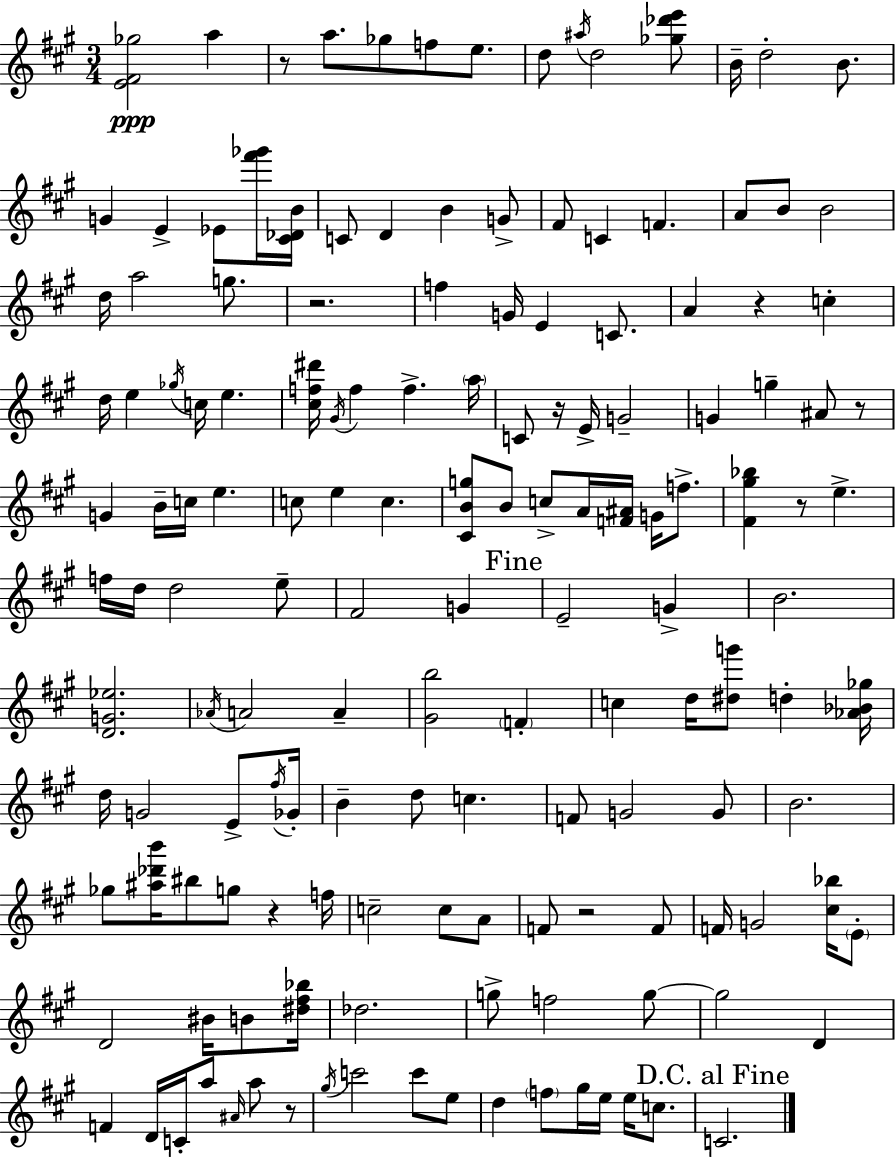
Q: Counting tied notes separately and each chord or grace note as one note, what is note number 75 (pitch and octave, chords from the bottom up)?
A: G4